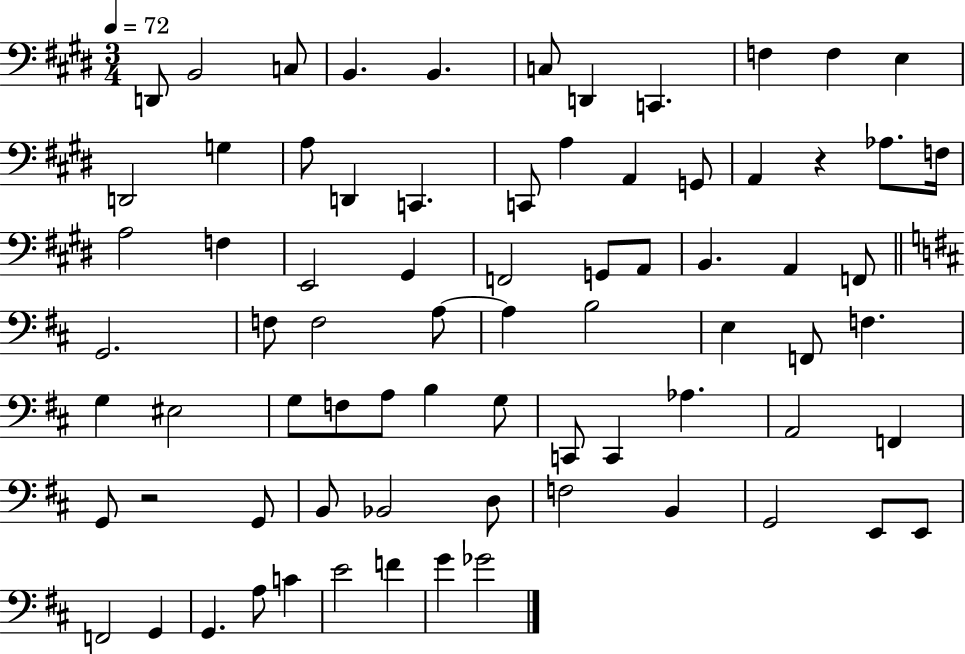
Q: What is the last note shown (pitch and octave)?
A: Gb4